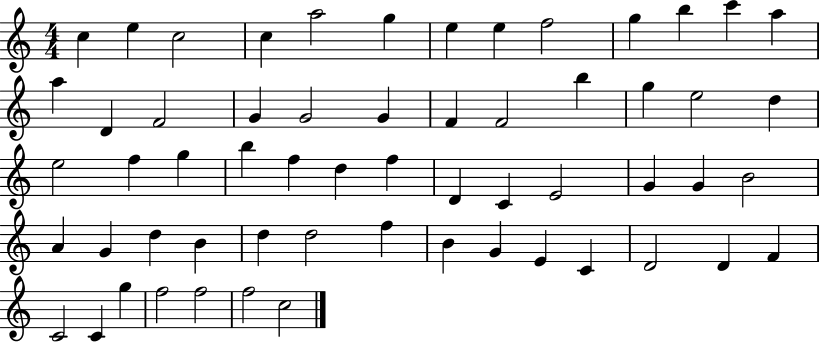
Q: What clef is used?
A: treble